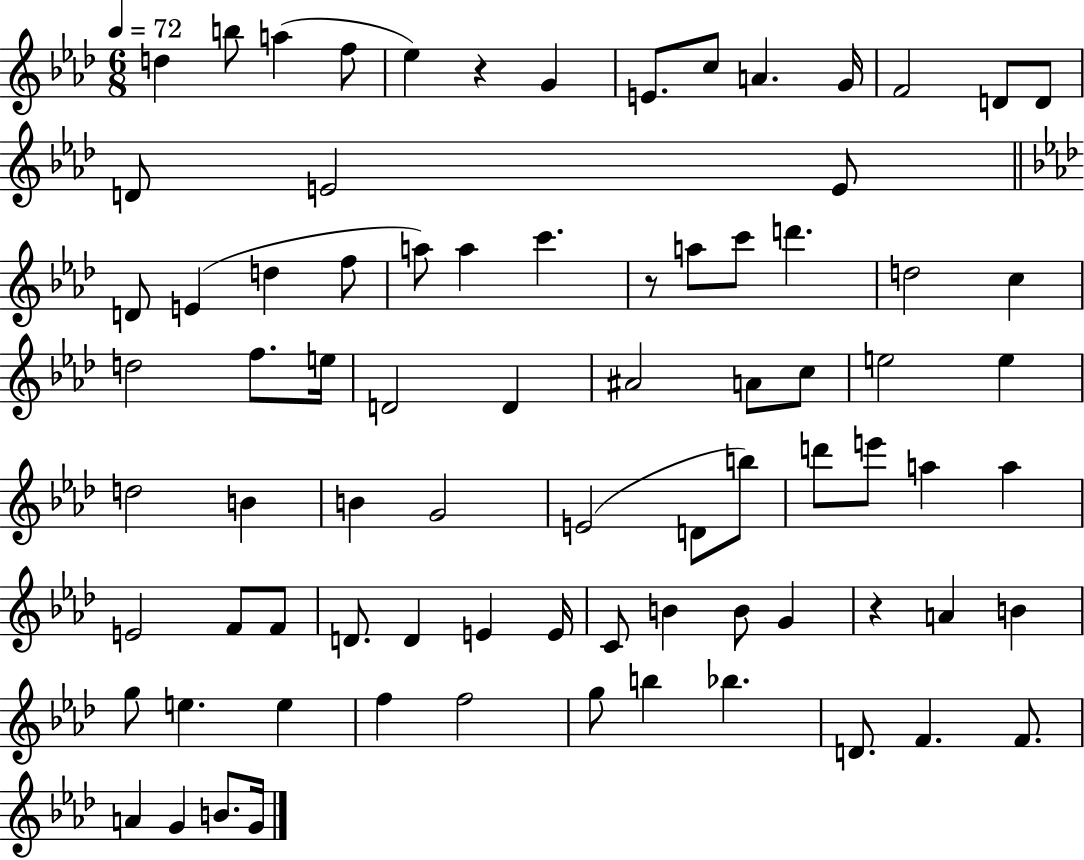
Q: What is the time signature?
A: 6/8